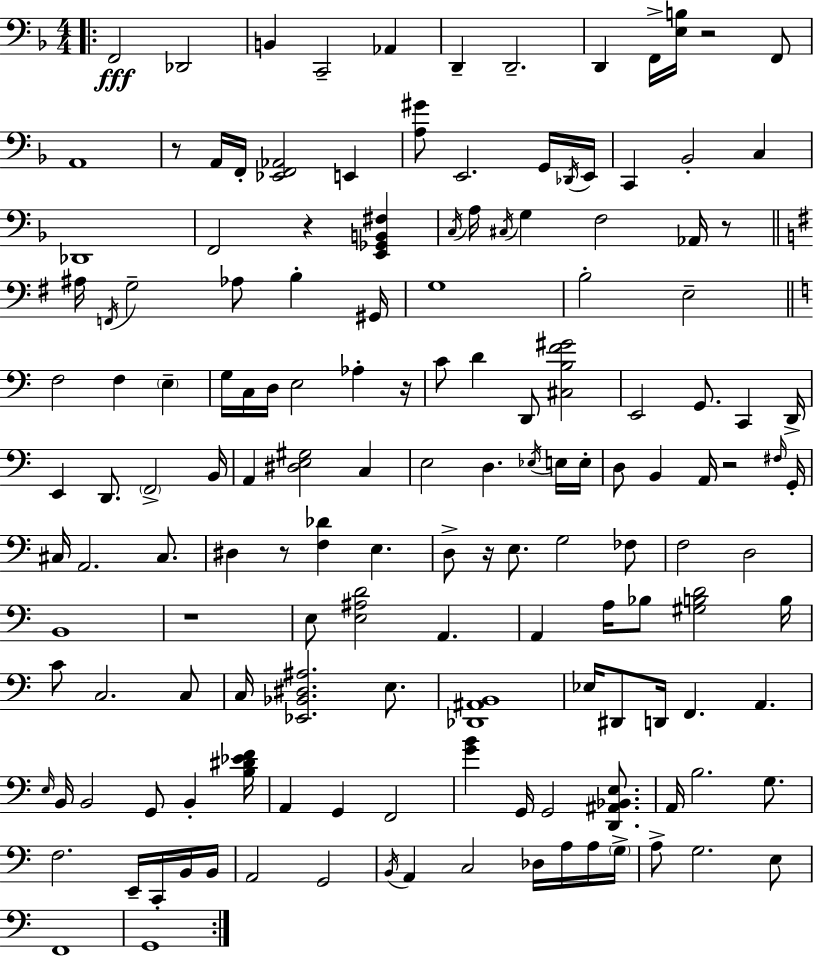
{
  \clef bass
  \numericTimeSignature
  \time 4/4
  \key f \major
  \repeat volta 2 { \bar ".|:" f,2\fff des,2 | b,4 c,2-- aes,4 | d,4-- d,2.-- | d,4 f,16-> <e b>16 r2 f,8 | \break a,1 | r8 a,16 f,16-. <ees, f, aes,>2 e,4 | <a gis'>8 e,2. g,16 \acciaccatura { des,16 } e,16 | c,4 bes,2-. c4 | \break des,1 | f,2 r4 <e, ges, b, fis>4 | \acciaccatura { c16 } a16 \acciaccatura { cis16 } g4 f2 aes,16 r8 | \bar "||" \break \key g \major ais16 \acciaccatura { f,16 } g2-- aes8 b4-. gis,16 | g1 | b2-. e2-- | \bar "||" \break \key c \major f2 f4 \parenthesize e4-- | g16 c16 d16 e2 aes4-. r16 | c'8 d'4 d,8 <cis b f' gis'>2 | e,2 g,8. c,4 d,16-> | \break e,4 d,8. \parenthesize f,2-> b,16 | a,4 <dis e gis>2 c4 | e2 d4. \acciaccatura { ees16 } e16 e16-. | d8 b,4 a,16 r2 \grace { fis16 } g,16-. | \break cis16 a,2. cis8. | dis4 r8 <f des'>4 e4. | d8-> r16 e8. g2 fes8 | f2 d2 | \break b,1 | r1 | e8 <e ais d'>2 a,4. | a,4 a16 bes8 <gis b d'>2 b16 | \break c'8 c2. c8 | c16 <ees, bes, dis ais>2. e8. | <des, ais, b,>1 | ees16 dis,8 d,16 f,4. a,4. | \break \grace { e16 } b,16 b,2 g,8 b,4-. <b dis' ees' f'>16 | a,4 g,4 f,2 | <g' b'>4 g,16 g,2 <d, ais, bes, e>8. | a,16 b2. g8. | \break f2. e,16-- c,16-. b,16 b,16 | a,2 g,2 | \acciaccatura { b,16 } a,4 c2 des16 a16 a16 \parenthesize g16-> | a8-> g2. e8 | \break f,1 | g,1 | }
}